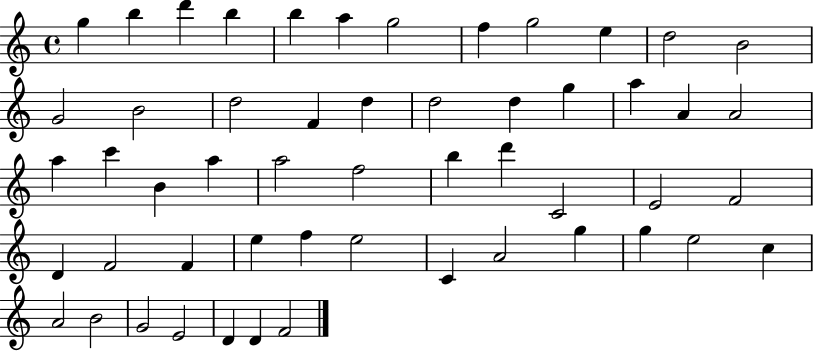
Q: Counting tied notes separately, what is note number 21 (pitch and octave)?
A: A5